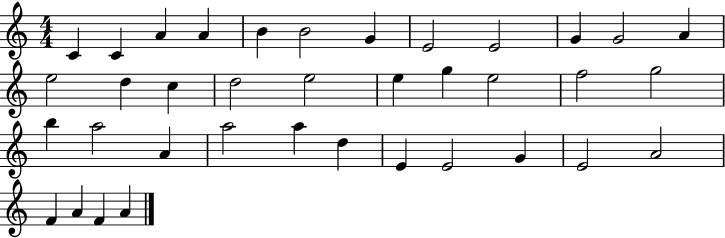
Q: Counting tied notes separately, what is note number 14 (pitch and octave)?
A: D5